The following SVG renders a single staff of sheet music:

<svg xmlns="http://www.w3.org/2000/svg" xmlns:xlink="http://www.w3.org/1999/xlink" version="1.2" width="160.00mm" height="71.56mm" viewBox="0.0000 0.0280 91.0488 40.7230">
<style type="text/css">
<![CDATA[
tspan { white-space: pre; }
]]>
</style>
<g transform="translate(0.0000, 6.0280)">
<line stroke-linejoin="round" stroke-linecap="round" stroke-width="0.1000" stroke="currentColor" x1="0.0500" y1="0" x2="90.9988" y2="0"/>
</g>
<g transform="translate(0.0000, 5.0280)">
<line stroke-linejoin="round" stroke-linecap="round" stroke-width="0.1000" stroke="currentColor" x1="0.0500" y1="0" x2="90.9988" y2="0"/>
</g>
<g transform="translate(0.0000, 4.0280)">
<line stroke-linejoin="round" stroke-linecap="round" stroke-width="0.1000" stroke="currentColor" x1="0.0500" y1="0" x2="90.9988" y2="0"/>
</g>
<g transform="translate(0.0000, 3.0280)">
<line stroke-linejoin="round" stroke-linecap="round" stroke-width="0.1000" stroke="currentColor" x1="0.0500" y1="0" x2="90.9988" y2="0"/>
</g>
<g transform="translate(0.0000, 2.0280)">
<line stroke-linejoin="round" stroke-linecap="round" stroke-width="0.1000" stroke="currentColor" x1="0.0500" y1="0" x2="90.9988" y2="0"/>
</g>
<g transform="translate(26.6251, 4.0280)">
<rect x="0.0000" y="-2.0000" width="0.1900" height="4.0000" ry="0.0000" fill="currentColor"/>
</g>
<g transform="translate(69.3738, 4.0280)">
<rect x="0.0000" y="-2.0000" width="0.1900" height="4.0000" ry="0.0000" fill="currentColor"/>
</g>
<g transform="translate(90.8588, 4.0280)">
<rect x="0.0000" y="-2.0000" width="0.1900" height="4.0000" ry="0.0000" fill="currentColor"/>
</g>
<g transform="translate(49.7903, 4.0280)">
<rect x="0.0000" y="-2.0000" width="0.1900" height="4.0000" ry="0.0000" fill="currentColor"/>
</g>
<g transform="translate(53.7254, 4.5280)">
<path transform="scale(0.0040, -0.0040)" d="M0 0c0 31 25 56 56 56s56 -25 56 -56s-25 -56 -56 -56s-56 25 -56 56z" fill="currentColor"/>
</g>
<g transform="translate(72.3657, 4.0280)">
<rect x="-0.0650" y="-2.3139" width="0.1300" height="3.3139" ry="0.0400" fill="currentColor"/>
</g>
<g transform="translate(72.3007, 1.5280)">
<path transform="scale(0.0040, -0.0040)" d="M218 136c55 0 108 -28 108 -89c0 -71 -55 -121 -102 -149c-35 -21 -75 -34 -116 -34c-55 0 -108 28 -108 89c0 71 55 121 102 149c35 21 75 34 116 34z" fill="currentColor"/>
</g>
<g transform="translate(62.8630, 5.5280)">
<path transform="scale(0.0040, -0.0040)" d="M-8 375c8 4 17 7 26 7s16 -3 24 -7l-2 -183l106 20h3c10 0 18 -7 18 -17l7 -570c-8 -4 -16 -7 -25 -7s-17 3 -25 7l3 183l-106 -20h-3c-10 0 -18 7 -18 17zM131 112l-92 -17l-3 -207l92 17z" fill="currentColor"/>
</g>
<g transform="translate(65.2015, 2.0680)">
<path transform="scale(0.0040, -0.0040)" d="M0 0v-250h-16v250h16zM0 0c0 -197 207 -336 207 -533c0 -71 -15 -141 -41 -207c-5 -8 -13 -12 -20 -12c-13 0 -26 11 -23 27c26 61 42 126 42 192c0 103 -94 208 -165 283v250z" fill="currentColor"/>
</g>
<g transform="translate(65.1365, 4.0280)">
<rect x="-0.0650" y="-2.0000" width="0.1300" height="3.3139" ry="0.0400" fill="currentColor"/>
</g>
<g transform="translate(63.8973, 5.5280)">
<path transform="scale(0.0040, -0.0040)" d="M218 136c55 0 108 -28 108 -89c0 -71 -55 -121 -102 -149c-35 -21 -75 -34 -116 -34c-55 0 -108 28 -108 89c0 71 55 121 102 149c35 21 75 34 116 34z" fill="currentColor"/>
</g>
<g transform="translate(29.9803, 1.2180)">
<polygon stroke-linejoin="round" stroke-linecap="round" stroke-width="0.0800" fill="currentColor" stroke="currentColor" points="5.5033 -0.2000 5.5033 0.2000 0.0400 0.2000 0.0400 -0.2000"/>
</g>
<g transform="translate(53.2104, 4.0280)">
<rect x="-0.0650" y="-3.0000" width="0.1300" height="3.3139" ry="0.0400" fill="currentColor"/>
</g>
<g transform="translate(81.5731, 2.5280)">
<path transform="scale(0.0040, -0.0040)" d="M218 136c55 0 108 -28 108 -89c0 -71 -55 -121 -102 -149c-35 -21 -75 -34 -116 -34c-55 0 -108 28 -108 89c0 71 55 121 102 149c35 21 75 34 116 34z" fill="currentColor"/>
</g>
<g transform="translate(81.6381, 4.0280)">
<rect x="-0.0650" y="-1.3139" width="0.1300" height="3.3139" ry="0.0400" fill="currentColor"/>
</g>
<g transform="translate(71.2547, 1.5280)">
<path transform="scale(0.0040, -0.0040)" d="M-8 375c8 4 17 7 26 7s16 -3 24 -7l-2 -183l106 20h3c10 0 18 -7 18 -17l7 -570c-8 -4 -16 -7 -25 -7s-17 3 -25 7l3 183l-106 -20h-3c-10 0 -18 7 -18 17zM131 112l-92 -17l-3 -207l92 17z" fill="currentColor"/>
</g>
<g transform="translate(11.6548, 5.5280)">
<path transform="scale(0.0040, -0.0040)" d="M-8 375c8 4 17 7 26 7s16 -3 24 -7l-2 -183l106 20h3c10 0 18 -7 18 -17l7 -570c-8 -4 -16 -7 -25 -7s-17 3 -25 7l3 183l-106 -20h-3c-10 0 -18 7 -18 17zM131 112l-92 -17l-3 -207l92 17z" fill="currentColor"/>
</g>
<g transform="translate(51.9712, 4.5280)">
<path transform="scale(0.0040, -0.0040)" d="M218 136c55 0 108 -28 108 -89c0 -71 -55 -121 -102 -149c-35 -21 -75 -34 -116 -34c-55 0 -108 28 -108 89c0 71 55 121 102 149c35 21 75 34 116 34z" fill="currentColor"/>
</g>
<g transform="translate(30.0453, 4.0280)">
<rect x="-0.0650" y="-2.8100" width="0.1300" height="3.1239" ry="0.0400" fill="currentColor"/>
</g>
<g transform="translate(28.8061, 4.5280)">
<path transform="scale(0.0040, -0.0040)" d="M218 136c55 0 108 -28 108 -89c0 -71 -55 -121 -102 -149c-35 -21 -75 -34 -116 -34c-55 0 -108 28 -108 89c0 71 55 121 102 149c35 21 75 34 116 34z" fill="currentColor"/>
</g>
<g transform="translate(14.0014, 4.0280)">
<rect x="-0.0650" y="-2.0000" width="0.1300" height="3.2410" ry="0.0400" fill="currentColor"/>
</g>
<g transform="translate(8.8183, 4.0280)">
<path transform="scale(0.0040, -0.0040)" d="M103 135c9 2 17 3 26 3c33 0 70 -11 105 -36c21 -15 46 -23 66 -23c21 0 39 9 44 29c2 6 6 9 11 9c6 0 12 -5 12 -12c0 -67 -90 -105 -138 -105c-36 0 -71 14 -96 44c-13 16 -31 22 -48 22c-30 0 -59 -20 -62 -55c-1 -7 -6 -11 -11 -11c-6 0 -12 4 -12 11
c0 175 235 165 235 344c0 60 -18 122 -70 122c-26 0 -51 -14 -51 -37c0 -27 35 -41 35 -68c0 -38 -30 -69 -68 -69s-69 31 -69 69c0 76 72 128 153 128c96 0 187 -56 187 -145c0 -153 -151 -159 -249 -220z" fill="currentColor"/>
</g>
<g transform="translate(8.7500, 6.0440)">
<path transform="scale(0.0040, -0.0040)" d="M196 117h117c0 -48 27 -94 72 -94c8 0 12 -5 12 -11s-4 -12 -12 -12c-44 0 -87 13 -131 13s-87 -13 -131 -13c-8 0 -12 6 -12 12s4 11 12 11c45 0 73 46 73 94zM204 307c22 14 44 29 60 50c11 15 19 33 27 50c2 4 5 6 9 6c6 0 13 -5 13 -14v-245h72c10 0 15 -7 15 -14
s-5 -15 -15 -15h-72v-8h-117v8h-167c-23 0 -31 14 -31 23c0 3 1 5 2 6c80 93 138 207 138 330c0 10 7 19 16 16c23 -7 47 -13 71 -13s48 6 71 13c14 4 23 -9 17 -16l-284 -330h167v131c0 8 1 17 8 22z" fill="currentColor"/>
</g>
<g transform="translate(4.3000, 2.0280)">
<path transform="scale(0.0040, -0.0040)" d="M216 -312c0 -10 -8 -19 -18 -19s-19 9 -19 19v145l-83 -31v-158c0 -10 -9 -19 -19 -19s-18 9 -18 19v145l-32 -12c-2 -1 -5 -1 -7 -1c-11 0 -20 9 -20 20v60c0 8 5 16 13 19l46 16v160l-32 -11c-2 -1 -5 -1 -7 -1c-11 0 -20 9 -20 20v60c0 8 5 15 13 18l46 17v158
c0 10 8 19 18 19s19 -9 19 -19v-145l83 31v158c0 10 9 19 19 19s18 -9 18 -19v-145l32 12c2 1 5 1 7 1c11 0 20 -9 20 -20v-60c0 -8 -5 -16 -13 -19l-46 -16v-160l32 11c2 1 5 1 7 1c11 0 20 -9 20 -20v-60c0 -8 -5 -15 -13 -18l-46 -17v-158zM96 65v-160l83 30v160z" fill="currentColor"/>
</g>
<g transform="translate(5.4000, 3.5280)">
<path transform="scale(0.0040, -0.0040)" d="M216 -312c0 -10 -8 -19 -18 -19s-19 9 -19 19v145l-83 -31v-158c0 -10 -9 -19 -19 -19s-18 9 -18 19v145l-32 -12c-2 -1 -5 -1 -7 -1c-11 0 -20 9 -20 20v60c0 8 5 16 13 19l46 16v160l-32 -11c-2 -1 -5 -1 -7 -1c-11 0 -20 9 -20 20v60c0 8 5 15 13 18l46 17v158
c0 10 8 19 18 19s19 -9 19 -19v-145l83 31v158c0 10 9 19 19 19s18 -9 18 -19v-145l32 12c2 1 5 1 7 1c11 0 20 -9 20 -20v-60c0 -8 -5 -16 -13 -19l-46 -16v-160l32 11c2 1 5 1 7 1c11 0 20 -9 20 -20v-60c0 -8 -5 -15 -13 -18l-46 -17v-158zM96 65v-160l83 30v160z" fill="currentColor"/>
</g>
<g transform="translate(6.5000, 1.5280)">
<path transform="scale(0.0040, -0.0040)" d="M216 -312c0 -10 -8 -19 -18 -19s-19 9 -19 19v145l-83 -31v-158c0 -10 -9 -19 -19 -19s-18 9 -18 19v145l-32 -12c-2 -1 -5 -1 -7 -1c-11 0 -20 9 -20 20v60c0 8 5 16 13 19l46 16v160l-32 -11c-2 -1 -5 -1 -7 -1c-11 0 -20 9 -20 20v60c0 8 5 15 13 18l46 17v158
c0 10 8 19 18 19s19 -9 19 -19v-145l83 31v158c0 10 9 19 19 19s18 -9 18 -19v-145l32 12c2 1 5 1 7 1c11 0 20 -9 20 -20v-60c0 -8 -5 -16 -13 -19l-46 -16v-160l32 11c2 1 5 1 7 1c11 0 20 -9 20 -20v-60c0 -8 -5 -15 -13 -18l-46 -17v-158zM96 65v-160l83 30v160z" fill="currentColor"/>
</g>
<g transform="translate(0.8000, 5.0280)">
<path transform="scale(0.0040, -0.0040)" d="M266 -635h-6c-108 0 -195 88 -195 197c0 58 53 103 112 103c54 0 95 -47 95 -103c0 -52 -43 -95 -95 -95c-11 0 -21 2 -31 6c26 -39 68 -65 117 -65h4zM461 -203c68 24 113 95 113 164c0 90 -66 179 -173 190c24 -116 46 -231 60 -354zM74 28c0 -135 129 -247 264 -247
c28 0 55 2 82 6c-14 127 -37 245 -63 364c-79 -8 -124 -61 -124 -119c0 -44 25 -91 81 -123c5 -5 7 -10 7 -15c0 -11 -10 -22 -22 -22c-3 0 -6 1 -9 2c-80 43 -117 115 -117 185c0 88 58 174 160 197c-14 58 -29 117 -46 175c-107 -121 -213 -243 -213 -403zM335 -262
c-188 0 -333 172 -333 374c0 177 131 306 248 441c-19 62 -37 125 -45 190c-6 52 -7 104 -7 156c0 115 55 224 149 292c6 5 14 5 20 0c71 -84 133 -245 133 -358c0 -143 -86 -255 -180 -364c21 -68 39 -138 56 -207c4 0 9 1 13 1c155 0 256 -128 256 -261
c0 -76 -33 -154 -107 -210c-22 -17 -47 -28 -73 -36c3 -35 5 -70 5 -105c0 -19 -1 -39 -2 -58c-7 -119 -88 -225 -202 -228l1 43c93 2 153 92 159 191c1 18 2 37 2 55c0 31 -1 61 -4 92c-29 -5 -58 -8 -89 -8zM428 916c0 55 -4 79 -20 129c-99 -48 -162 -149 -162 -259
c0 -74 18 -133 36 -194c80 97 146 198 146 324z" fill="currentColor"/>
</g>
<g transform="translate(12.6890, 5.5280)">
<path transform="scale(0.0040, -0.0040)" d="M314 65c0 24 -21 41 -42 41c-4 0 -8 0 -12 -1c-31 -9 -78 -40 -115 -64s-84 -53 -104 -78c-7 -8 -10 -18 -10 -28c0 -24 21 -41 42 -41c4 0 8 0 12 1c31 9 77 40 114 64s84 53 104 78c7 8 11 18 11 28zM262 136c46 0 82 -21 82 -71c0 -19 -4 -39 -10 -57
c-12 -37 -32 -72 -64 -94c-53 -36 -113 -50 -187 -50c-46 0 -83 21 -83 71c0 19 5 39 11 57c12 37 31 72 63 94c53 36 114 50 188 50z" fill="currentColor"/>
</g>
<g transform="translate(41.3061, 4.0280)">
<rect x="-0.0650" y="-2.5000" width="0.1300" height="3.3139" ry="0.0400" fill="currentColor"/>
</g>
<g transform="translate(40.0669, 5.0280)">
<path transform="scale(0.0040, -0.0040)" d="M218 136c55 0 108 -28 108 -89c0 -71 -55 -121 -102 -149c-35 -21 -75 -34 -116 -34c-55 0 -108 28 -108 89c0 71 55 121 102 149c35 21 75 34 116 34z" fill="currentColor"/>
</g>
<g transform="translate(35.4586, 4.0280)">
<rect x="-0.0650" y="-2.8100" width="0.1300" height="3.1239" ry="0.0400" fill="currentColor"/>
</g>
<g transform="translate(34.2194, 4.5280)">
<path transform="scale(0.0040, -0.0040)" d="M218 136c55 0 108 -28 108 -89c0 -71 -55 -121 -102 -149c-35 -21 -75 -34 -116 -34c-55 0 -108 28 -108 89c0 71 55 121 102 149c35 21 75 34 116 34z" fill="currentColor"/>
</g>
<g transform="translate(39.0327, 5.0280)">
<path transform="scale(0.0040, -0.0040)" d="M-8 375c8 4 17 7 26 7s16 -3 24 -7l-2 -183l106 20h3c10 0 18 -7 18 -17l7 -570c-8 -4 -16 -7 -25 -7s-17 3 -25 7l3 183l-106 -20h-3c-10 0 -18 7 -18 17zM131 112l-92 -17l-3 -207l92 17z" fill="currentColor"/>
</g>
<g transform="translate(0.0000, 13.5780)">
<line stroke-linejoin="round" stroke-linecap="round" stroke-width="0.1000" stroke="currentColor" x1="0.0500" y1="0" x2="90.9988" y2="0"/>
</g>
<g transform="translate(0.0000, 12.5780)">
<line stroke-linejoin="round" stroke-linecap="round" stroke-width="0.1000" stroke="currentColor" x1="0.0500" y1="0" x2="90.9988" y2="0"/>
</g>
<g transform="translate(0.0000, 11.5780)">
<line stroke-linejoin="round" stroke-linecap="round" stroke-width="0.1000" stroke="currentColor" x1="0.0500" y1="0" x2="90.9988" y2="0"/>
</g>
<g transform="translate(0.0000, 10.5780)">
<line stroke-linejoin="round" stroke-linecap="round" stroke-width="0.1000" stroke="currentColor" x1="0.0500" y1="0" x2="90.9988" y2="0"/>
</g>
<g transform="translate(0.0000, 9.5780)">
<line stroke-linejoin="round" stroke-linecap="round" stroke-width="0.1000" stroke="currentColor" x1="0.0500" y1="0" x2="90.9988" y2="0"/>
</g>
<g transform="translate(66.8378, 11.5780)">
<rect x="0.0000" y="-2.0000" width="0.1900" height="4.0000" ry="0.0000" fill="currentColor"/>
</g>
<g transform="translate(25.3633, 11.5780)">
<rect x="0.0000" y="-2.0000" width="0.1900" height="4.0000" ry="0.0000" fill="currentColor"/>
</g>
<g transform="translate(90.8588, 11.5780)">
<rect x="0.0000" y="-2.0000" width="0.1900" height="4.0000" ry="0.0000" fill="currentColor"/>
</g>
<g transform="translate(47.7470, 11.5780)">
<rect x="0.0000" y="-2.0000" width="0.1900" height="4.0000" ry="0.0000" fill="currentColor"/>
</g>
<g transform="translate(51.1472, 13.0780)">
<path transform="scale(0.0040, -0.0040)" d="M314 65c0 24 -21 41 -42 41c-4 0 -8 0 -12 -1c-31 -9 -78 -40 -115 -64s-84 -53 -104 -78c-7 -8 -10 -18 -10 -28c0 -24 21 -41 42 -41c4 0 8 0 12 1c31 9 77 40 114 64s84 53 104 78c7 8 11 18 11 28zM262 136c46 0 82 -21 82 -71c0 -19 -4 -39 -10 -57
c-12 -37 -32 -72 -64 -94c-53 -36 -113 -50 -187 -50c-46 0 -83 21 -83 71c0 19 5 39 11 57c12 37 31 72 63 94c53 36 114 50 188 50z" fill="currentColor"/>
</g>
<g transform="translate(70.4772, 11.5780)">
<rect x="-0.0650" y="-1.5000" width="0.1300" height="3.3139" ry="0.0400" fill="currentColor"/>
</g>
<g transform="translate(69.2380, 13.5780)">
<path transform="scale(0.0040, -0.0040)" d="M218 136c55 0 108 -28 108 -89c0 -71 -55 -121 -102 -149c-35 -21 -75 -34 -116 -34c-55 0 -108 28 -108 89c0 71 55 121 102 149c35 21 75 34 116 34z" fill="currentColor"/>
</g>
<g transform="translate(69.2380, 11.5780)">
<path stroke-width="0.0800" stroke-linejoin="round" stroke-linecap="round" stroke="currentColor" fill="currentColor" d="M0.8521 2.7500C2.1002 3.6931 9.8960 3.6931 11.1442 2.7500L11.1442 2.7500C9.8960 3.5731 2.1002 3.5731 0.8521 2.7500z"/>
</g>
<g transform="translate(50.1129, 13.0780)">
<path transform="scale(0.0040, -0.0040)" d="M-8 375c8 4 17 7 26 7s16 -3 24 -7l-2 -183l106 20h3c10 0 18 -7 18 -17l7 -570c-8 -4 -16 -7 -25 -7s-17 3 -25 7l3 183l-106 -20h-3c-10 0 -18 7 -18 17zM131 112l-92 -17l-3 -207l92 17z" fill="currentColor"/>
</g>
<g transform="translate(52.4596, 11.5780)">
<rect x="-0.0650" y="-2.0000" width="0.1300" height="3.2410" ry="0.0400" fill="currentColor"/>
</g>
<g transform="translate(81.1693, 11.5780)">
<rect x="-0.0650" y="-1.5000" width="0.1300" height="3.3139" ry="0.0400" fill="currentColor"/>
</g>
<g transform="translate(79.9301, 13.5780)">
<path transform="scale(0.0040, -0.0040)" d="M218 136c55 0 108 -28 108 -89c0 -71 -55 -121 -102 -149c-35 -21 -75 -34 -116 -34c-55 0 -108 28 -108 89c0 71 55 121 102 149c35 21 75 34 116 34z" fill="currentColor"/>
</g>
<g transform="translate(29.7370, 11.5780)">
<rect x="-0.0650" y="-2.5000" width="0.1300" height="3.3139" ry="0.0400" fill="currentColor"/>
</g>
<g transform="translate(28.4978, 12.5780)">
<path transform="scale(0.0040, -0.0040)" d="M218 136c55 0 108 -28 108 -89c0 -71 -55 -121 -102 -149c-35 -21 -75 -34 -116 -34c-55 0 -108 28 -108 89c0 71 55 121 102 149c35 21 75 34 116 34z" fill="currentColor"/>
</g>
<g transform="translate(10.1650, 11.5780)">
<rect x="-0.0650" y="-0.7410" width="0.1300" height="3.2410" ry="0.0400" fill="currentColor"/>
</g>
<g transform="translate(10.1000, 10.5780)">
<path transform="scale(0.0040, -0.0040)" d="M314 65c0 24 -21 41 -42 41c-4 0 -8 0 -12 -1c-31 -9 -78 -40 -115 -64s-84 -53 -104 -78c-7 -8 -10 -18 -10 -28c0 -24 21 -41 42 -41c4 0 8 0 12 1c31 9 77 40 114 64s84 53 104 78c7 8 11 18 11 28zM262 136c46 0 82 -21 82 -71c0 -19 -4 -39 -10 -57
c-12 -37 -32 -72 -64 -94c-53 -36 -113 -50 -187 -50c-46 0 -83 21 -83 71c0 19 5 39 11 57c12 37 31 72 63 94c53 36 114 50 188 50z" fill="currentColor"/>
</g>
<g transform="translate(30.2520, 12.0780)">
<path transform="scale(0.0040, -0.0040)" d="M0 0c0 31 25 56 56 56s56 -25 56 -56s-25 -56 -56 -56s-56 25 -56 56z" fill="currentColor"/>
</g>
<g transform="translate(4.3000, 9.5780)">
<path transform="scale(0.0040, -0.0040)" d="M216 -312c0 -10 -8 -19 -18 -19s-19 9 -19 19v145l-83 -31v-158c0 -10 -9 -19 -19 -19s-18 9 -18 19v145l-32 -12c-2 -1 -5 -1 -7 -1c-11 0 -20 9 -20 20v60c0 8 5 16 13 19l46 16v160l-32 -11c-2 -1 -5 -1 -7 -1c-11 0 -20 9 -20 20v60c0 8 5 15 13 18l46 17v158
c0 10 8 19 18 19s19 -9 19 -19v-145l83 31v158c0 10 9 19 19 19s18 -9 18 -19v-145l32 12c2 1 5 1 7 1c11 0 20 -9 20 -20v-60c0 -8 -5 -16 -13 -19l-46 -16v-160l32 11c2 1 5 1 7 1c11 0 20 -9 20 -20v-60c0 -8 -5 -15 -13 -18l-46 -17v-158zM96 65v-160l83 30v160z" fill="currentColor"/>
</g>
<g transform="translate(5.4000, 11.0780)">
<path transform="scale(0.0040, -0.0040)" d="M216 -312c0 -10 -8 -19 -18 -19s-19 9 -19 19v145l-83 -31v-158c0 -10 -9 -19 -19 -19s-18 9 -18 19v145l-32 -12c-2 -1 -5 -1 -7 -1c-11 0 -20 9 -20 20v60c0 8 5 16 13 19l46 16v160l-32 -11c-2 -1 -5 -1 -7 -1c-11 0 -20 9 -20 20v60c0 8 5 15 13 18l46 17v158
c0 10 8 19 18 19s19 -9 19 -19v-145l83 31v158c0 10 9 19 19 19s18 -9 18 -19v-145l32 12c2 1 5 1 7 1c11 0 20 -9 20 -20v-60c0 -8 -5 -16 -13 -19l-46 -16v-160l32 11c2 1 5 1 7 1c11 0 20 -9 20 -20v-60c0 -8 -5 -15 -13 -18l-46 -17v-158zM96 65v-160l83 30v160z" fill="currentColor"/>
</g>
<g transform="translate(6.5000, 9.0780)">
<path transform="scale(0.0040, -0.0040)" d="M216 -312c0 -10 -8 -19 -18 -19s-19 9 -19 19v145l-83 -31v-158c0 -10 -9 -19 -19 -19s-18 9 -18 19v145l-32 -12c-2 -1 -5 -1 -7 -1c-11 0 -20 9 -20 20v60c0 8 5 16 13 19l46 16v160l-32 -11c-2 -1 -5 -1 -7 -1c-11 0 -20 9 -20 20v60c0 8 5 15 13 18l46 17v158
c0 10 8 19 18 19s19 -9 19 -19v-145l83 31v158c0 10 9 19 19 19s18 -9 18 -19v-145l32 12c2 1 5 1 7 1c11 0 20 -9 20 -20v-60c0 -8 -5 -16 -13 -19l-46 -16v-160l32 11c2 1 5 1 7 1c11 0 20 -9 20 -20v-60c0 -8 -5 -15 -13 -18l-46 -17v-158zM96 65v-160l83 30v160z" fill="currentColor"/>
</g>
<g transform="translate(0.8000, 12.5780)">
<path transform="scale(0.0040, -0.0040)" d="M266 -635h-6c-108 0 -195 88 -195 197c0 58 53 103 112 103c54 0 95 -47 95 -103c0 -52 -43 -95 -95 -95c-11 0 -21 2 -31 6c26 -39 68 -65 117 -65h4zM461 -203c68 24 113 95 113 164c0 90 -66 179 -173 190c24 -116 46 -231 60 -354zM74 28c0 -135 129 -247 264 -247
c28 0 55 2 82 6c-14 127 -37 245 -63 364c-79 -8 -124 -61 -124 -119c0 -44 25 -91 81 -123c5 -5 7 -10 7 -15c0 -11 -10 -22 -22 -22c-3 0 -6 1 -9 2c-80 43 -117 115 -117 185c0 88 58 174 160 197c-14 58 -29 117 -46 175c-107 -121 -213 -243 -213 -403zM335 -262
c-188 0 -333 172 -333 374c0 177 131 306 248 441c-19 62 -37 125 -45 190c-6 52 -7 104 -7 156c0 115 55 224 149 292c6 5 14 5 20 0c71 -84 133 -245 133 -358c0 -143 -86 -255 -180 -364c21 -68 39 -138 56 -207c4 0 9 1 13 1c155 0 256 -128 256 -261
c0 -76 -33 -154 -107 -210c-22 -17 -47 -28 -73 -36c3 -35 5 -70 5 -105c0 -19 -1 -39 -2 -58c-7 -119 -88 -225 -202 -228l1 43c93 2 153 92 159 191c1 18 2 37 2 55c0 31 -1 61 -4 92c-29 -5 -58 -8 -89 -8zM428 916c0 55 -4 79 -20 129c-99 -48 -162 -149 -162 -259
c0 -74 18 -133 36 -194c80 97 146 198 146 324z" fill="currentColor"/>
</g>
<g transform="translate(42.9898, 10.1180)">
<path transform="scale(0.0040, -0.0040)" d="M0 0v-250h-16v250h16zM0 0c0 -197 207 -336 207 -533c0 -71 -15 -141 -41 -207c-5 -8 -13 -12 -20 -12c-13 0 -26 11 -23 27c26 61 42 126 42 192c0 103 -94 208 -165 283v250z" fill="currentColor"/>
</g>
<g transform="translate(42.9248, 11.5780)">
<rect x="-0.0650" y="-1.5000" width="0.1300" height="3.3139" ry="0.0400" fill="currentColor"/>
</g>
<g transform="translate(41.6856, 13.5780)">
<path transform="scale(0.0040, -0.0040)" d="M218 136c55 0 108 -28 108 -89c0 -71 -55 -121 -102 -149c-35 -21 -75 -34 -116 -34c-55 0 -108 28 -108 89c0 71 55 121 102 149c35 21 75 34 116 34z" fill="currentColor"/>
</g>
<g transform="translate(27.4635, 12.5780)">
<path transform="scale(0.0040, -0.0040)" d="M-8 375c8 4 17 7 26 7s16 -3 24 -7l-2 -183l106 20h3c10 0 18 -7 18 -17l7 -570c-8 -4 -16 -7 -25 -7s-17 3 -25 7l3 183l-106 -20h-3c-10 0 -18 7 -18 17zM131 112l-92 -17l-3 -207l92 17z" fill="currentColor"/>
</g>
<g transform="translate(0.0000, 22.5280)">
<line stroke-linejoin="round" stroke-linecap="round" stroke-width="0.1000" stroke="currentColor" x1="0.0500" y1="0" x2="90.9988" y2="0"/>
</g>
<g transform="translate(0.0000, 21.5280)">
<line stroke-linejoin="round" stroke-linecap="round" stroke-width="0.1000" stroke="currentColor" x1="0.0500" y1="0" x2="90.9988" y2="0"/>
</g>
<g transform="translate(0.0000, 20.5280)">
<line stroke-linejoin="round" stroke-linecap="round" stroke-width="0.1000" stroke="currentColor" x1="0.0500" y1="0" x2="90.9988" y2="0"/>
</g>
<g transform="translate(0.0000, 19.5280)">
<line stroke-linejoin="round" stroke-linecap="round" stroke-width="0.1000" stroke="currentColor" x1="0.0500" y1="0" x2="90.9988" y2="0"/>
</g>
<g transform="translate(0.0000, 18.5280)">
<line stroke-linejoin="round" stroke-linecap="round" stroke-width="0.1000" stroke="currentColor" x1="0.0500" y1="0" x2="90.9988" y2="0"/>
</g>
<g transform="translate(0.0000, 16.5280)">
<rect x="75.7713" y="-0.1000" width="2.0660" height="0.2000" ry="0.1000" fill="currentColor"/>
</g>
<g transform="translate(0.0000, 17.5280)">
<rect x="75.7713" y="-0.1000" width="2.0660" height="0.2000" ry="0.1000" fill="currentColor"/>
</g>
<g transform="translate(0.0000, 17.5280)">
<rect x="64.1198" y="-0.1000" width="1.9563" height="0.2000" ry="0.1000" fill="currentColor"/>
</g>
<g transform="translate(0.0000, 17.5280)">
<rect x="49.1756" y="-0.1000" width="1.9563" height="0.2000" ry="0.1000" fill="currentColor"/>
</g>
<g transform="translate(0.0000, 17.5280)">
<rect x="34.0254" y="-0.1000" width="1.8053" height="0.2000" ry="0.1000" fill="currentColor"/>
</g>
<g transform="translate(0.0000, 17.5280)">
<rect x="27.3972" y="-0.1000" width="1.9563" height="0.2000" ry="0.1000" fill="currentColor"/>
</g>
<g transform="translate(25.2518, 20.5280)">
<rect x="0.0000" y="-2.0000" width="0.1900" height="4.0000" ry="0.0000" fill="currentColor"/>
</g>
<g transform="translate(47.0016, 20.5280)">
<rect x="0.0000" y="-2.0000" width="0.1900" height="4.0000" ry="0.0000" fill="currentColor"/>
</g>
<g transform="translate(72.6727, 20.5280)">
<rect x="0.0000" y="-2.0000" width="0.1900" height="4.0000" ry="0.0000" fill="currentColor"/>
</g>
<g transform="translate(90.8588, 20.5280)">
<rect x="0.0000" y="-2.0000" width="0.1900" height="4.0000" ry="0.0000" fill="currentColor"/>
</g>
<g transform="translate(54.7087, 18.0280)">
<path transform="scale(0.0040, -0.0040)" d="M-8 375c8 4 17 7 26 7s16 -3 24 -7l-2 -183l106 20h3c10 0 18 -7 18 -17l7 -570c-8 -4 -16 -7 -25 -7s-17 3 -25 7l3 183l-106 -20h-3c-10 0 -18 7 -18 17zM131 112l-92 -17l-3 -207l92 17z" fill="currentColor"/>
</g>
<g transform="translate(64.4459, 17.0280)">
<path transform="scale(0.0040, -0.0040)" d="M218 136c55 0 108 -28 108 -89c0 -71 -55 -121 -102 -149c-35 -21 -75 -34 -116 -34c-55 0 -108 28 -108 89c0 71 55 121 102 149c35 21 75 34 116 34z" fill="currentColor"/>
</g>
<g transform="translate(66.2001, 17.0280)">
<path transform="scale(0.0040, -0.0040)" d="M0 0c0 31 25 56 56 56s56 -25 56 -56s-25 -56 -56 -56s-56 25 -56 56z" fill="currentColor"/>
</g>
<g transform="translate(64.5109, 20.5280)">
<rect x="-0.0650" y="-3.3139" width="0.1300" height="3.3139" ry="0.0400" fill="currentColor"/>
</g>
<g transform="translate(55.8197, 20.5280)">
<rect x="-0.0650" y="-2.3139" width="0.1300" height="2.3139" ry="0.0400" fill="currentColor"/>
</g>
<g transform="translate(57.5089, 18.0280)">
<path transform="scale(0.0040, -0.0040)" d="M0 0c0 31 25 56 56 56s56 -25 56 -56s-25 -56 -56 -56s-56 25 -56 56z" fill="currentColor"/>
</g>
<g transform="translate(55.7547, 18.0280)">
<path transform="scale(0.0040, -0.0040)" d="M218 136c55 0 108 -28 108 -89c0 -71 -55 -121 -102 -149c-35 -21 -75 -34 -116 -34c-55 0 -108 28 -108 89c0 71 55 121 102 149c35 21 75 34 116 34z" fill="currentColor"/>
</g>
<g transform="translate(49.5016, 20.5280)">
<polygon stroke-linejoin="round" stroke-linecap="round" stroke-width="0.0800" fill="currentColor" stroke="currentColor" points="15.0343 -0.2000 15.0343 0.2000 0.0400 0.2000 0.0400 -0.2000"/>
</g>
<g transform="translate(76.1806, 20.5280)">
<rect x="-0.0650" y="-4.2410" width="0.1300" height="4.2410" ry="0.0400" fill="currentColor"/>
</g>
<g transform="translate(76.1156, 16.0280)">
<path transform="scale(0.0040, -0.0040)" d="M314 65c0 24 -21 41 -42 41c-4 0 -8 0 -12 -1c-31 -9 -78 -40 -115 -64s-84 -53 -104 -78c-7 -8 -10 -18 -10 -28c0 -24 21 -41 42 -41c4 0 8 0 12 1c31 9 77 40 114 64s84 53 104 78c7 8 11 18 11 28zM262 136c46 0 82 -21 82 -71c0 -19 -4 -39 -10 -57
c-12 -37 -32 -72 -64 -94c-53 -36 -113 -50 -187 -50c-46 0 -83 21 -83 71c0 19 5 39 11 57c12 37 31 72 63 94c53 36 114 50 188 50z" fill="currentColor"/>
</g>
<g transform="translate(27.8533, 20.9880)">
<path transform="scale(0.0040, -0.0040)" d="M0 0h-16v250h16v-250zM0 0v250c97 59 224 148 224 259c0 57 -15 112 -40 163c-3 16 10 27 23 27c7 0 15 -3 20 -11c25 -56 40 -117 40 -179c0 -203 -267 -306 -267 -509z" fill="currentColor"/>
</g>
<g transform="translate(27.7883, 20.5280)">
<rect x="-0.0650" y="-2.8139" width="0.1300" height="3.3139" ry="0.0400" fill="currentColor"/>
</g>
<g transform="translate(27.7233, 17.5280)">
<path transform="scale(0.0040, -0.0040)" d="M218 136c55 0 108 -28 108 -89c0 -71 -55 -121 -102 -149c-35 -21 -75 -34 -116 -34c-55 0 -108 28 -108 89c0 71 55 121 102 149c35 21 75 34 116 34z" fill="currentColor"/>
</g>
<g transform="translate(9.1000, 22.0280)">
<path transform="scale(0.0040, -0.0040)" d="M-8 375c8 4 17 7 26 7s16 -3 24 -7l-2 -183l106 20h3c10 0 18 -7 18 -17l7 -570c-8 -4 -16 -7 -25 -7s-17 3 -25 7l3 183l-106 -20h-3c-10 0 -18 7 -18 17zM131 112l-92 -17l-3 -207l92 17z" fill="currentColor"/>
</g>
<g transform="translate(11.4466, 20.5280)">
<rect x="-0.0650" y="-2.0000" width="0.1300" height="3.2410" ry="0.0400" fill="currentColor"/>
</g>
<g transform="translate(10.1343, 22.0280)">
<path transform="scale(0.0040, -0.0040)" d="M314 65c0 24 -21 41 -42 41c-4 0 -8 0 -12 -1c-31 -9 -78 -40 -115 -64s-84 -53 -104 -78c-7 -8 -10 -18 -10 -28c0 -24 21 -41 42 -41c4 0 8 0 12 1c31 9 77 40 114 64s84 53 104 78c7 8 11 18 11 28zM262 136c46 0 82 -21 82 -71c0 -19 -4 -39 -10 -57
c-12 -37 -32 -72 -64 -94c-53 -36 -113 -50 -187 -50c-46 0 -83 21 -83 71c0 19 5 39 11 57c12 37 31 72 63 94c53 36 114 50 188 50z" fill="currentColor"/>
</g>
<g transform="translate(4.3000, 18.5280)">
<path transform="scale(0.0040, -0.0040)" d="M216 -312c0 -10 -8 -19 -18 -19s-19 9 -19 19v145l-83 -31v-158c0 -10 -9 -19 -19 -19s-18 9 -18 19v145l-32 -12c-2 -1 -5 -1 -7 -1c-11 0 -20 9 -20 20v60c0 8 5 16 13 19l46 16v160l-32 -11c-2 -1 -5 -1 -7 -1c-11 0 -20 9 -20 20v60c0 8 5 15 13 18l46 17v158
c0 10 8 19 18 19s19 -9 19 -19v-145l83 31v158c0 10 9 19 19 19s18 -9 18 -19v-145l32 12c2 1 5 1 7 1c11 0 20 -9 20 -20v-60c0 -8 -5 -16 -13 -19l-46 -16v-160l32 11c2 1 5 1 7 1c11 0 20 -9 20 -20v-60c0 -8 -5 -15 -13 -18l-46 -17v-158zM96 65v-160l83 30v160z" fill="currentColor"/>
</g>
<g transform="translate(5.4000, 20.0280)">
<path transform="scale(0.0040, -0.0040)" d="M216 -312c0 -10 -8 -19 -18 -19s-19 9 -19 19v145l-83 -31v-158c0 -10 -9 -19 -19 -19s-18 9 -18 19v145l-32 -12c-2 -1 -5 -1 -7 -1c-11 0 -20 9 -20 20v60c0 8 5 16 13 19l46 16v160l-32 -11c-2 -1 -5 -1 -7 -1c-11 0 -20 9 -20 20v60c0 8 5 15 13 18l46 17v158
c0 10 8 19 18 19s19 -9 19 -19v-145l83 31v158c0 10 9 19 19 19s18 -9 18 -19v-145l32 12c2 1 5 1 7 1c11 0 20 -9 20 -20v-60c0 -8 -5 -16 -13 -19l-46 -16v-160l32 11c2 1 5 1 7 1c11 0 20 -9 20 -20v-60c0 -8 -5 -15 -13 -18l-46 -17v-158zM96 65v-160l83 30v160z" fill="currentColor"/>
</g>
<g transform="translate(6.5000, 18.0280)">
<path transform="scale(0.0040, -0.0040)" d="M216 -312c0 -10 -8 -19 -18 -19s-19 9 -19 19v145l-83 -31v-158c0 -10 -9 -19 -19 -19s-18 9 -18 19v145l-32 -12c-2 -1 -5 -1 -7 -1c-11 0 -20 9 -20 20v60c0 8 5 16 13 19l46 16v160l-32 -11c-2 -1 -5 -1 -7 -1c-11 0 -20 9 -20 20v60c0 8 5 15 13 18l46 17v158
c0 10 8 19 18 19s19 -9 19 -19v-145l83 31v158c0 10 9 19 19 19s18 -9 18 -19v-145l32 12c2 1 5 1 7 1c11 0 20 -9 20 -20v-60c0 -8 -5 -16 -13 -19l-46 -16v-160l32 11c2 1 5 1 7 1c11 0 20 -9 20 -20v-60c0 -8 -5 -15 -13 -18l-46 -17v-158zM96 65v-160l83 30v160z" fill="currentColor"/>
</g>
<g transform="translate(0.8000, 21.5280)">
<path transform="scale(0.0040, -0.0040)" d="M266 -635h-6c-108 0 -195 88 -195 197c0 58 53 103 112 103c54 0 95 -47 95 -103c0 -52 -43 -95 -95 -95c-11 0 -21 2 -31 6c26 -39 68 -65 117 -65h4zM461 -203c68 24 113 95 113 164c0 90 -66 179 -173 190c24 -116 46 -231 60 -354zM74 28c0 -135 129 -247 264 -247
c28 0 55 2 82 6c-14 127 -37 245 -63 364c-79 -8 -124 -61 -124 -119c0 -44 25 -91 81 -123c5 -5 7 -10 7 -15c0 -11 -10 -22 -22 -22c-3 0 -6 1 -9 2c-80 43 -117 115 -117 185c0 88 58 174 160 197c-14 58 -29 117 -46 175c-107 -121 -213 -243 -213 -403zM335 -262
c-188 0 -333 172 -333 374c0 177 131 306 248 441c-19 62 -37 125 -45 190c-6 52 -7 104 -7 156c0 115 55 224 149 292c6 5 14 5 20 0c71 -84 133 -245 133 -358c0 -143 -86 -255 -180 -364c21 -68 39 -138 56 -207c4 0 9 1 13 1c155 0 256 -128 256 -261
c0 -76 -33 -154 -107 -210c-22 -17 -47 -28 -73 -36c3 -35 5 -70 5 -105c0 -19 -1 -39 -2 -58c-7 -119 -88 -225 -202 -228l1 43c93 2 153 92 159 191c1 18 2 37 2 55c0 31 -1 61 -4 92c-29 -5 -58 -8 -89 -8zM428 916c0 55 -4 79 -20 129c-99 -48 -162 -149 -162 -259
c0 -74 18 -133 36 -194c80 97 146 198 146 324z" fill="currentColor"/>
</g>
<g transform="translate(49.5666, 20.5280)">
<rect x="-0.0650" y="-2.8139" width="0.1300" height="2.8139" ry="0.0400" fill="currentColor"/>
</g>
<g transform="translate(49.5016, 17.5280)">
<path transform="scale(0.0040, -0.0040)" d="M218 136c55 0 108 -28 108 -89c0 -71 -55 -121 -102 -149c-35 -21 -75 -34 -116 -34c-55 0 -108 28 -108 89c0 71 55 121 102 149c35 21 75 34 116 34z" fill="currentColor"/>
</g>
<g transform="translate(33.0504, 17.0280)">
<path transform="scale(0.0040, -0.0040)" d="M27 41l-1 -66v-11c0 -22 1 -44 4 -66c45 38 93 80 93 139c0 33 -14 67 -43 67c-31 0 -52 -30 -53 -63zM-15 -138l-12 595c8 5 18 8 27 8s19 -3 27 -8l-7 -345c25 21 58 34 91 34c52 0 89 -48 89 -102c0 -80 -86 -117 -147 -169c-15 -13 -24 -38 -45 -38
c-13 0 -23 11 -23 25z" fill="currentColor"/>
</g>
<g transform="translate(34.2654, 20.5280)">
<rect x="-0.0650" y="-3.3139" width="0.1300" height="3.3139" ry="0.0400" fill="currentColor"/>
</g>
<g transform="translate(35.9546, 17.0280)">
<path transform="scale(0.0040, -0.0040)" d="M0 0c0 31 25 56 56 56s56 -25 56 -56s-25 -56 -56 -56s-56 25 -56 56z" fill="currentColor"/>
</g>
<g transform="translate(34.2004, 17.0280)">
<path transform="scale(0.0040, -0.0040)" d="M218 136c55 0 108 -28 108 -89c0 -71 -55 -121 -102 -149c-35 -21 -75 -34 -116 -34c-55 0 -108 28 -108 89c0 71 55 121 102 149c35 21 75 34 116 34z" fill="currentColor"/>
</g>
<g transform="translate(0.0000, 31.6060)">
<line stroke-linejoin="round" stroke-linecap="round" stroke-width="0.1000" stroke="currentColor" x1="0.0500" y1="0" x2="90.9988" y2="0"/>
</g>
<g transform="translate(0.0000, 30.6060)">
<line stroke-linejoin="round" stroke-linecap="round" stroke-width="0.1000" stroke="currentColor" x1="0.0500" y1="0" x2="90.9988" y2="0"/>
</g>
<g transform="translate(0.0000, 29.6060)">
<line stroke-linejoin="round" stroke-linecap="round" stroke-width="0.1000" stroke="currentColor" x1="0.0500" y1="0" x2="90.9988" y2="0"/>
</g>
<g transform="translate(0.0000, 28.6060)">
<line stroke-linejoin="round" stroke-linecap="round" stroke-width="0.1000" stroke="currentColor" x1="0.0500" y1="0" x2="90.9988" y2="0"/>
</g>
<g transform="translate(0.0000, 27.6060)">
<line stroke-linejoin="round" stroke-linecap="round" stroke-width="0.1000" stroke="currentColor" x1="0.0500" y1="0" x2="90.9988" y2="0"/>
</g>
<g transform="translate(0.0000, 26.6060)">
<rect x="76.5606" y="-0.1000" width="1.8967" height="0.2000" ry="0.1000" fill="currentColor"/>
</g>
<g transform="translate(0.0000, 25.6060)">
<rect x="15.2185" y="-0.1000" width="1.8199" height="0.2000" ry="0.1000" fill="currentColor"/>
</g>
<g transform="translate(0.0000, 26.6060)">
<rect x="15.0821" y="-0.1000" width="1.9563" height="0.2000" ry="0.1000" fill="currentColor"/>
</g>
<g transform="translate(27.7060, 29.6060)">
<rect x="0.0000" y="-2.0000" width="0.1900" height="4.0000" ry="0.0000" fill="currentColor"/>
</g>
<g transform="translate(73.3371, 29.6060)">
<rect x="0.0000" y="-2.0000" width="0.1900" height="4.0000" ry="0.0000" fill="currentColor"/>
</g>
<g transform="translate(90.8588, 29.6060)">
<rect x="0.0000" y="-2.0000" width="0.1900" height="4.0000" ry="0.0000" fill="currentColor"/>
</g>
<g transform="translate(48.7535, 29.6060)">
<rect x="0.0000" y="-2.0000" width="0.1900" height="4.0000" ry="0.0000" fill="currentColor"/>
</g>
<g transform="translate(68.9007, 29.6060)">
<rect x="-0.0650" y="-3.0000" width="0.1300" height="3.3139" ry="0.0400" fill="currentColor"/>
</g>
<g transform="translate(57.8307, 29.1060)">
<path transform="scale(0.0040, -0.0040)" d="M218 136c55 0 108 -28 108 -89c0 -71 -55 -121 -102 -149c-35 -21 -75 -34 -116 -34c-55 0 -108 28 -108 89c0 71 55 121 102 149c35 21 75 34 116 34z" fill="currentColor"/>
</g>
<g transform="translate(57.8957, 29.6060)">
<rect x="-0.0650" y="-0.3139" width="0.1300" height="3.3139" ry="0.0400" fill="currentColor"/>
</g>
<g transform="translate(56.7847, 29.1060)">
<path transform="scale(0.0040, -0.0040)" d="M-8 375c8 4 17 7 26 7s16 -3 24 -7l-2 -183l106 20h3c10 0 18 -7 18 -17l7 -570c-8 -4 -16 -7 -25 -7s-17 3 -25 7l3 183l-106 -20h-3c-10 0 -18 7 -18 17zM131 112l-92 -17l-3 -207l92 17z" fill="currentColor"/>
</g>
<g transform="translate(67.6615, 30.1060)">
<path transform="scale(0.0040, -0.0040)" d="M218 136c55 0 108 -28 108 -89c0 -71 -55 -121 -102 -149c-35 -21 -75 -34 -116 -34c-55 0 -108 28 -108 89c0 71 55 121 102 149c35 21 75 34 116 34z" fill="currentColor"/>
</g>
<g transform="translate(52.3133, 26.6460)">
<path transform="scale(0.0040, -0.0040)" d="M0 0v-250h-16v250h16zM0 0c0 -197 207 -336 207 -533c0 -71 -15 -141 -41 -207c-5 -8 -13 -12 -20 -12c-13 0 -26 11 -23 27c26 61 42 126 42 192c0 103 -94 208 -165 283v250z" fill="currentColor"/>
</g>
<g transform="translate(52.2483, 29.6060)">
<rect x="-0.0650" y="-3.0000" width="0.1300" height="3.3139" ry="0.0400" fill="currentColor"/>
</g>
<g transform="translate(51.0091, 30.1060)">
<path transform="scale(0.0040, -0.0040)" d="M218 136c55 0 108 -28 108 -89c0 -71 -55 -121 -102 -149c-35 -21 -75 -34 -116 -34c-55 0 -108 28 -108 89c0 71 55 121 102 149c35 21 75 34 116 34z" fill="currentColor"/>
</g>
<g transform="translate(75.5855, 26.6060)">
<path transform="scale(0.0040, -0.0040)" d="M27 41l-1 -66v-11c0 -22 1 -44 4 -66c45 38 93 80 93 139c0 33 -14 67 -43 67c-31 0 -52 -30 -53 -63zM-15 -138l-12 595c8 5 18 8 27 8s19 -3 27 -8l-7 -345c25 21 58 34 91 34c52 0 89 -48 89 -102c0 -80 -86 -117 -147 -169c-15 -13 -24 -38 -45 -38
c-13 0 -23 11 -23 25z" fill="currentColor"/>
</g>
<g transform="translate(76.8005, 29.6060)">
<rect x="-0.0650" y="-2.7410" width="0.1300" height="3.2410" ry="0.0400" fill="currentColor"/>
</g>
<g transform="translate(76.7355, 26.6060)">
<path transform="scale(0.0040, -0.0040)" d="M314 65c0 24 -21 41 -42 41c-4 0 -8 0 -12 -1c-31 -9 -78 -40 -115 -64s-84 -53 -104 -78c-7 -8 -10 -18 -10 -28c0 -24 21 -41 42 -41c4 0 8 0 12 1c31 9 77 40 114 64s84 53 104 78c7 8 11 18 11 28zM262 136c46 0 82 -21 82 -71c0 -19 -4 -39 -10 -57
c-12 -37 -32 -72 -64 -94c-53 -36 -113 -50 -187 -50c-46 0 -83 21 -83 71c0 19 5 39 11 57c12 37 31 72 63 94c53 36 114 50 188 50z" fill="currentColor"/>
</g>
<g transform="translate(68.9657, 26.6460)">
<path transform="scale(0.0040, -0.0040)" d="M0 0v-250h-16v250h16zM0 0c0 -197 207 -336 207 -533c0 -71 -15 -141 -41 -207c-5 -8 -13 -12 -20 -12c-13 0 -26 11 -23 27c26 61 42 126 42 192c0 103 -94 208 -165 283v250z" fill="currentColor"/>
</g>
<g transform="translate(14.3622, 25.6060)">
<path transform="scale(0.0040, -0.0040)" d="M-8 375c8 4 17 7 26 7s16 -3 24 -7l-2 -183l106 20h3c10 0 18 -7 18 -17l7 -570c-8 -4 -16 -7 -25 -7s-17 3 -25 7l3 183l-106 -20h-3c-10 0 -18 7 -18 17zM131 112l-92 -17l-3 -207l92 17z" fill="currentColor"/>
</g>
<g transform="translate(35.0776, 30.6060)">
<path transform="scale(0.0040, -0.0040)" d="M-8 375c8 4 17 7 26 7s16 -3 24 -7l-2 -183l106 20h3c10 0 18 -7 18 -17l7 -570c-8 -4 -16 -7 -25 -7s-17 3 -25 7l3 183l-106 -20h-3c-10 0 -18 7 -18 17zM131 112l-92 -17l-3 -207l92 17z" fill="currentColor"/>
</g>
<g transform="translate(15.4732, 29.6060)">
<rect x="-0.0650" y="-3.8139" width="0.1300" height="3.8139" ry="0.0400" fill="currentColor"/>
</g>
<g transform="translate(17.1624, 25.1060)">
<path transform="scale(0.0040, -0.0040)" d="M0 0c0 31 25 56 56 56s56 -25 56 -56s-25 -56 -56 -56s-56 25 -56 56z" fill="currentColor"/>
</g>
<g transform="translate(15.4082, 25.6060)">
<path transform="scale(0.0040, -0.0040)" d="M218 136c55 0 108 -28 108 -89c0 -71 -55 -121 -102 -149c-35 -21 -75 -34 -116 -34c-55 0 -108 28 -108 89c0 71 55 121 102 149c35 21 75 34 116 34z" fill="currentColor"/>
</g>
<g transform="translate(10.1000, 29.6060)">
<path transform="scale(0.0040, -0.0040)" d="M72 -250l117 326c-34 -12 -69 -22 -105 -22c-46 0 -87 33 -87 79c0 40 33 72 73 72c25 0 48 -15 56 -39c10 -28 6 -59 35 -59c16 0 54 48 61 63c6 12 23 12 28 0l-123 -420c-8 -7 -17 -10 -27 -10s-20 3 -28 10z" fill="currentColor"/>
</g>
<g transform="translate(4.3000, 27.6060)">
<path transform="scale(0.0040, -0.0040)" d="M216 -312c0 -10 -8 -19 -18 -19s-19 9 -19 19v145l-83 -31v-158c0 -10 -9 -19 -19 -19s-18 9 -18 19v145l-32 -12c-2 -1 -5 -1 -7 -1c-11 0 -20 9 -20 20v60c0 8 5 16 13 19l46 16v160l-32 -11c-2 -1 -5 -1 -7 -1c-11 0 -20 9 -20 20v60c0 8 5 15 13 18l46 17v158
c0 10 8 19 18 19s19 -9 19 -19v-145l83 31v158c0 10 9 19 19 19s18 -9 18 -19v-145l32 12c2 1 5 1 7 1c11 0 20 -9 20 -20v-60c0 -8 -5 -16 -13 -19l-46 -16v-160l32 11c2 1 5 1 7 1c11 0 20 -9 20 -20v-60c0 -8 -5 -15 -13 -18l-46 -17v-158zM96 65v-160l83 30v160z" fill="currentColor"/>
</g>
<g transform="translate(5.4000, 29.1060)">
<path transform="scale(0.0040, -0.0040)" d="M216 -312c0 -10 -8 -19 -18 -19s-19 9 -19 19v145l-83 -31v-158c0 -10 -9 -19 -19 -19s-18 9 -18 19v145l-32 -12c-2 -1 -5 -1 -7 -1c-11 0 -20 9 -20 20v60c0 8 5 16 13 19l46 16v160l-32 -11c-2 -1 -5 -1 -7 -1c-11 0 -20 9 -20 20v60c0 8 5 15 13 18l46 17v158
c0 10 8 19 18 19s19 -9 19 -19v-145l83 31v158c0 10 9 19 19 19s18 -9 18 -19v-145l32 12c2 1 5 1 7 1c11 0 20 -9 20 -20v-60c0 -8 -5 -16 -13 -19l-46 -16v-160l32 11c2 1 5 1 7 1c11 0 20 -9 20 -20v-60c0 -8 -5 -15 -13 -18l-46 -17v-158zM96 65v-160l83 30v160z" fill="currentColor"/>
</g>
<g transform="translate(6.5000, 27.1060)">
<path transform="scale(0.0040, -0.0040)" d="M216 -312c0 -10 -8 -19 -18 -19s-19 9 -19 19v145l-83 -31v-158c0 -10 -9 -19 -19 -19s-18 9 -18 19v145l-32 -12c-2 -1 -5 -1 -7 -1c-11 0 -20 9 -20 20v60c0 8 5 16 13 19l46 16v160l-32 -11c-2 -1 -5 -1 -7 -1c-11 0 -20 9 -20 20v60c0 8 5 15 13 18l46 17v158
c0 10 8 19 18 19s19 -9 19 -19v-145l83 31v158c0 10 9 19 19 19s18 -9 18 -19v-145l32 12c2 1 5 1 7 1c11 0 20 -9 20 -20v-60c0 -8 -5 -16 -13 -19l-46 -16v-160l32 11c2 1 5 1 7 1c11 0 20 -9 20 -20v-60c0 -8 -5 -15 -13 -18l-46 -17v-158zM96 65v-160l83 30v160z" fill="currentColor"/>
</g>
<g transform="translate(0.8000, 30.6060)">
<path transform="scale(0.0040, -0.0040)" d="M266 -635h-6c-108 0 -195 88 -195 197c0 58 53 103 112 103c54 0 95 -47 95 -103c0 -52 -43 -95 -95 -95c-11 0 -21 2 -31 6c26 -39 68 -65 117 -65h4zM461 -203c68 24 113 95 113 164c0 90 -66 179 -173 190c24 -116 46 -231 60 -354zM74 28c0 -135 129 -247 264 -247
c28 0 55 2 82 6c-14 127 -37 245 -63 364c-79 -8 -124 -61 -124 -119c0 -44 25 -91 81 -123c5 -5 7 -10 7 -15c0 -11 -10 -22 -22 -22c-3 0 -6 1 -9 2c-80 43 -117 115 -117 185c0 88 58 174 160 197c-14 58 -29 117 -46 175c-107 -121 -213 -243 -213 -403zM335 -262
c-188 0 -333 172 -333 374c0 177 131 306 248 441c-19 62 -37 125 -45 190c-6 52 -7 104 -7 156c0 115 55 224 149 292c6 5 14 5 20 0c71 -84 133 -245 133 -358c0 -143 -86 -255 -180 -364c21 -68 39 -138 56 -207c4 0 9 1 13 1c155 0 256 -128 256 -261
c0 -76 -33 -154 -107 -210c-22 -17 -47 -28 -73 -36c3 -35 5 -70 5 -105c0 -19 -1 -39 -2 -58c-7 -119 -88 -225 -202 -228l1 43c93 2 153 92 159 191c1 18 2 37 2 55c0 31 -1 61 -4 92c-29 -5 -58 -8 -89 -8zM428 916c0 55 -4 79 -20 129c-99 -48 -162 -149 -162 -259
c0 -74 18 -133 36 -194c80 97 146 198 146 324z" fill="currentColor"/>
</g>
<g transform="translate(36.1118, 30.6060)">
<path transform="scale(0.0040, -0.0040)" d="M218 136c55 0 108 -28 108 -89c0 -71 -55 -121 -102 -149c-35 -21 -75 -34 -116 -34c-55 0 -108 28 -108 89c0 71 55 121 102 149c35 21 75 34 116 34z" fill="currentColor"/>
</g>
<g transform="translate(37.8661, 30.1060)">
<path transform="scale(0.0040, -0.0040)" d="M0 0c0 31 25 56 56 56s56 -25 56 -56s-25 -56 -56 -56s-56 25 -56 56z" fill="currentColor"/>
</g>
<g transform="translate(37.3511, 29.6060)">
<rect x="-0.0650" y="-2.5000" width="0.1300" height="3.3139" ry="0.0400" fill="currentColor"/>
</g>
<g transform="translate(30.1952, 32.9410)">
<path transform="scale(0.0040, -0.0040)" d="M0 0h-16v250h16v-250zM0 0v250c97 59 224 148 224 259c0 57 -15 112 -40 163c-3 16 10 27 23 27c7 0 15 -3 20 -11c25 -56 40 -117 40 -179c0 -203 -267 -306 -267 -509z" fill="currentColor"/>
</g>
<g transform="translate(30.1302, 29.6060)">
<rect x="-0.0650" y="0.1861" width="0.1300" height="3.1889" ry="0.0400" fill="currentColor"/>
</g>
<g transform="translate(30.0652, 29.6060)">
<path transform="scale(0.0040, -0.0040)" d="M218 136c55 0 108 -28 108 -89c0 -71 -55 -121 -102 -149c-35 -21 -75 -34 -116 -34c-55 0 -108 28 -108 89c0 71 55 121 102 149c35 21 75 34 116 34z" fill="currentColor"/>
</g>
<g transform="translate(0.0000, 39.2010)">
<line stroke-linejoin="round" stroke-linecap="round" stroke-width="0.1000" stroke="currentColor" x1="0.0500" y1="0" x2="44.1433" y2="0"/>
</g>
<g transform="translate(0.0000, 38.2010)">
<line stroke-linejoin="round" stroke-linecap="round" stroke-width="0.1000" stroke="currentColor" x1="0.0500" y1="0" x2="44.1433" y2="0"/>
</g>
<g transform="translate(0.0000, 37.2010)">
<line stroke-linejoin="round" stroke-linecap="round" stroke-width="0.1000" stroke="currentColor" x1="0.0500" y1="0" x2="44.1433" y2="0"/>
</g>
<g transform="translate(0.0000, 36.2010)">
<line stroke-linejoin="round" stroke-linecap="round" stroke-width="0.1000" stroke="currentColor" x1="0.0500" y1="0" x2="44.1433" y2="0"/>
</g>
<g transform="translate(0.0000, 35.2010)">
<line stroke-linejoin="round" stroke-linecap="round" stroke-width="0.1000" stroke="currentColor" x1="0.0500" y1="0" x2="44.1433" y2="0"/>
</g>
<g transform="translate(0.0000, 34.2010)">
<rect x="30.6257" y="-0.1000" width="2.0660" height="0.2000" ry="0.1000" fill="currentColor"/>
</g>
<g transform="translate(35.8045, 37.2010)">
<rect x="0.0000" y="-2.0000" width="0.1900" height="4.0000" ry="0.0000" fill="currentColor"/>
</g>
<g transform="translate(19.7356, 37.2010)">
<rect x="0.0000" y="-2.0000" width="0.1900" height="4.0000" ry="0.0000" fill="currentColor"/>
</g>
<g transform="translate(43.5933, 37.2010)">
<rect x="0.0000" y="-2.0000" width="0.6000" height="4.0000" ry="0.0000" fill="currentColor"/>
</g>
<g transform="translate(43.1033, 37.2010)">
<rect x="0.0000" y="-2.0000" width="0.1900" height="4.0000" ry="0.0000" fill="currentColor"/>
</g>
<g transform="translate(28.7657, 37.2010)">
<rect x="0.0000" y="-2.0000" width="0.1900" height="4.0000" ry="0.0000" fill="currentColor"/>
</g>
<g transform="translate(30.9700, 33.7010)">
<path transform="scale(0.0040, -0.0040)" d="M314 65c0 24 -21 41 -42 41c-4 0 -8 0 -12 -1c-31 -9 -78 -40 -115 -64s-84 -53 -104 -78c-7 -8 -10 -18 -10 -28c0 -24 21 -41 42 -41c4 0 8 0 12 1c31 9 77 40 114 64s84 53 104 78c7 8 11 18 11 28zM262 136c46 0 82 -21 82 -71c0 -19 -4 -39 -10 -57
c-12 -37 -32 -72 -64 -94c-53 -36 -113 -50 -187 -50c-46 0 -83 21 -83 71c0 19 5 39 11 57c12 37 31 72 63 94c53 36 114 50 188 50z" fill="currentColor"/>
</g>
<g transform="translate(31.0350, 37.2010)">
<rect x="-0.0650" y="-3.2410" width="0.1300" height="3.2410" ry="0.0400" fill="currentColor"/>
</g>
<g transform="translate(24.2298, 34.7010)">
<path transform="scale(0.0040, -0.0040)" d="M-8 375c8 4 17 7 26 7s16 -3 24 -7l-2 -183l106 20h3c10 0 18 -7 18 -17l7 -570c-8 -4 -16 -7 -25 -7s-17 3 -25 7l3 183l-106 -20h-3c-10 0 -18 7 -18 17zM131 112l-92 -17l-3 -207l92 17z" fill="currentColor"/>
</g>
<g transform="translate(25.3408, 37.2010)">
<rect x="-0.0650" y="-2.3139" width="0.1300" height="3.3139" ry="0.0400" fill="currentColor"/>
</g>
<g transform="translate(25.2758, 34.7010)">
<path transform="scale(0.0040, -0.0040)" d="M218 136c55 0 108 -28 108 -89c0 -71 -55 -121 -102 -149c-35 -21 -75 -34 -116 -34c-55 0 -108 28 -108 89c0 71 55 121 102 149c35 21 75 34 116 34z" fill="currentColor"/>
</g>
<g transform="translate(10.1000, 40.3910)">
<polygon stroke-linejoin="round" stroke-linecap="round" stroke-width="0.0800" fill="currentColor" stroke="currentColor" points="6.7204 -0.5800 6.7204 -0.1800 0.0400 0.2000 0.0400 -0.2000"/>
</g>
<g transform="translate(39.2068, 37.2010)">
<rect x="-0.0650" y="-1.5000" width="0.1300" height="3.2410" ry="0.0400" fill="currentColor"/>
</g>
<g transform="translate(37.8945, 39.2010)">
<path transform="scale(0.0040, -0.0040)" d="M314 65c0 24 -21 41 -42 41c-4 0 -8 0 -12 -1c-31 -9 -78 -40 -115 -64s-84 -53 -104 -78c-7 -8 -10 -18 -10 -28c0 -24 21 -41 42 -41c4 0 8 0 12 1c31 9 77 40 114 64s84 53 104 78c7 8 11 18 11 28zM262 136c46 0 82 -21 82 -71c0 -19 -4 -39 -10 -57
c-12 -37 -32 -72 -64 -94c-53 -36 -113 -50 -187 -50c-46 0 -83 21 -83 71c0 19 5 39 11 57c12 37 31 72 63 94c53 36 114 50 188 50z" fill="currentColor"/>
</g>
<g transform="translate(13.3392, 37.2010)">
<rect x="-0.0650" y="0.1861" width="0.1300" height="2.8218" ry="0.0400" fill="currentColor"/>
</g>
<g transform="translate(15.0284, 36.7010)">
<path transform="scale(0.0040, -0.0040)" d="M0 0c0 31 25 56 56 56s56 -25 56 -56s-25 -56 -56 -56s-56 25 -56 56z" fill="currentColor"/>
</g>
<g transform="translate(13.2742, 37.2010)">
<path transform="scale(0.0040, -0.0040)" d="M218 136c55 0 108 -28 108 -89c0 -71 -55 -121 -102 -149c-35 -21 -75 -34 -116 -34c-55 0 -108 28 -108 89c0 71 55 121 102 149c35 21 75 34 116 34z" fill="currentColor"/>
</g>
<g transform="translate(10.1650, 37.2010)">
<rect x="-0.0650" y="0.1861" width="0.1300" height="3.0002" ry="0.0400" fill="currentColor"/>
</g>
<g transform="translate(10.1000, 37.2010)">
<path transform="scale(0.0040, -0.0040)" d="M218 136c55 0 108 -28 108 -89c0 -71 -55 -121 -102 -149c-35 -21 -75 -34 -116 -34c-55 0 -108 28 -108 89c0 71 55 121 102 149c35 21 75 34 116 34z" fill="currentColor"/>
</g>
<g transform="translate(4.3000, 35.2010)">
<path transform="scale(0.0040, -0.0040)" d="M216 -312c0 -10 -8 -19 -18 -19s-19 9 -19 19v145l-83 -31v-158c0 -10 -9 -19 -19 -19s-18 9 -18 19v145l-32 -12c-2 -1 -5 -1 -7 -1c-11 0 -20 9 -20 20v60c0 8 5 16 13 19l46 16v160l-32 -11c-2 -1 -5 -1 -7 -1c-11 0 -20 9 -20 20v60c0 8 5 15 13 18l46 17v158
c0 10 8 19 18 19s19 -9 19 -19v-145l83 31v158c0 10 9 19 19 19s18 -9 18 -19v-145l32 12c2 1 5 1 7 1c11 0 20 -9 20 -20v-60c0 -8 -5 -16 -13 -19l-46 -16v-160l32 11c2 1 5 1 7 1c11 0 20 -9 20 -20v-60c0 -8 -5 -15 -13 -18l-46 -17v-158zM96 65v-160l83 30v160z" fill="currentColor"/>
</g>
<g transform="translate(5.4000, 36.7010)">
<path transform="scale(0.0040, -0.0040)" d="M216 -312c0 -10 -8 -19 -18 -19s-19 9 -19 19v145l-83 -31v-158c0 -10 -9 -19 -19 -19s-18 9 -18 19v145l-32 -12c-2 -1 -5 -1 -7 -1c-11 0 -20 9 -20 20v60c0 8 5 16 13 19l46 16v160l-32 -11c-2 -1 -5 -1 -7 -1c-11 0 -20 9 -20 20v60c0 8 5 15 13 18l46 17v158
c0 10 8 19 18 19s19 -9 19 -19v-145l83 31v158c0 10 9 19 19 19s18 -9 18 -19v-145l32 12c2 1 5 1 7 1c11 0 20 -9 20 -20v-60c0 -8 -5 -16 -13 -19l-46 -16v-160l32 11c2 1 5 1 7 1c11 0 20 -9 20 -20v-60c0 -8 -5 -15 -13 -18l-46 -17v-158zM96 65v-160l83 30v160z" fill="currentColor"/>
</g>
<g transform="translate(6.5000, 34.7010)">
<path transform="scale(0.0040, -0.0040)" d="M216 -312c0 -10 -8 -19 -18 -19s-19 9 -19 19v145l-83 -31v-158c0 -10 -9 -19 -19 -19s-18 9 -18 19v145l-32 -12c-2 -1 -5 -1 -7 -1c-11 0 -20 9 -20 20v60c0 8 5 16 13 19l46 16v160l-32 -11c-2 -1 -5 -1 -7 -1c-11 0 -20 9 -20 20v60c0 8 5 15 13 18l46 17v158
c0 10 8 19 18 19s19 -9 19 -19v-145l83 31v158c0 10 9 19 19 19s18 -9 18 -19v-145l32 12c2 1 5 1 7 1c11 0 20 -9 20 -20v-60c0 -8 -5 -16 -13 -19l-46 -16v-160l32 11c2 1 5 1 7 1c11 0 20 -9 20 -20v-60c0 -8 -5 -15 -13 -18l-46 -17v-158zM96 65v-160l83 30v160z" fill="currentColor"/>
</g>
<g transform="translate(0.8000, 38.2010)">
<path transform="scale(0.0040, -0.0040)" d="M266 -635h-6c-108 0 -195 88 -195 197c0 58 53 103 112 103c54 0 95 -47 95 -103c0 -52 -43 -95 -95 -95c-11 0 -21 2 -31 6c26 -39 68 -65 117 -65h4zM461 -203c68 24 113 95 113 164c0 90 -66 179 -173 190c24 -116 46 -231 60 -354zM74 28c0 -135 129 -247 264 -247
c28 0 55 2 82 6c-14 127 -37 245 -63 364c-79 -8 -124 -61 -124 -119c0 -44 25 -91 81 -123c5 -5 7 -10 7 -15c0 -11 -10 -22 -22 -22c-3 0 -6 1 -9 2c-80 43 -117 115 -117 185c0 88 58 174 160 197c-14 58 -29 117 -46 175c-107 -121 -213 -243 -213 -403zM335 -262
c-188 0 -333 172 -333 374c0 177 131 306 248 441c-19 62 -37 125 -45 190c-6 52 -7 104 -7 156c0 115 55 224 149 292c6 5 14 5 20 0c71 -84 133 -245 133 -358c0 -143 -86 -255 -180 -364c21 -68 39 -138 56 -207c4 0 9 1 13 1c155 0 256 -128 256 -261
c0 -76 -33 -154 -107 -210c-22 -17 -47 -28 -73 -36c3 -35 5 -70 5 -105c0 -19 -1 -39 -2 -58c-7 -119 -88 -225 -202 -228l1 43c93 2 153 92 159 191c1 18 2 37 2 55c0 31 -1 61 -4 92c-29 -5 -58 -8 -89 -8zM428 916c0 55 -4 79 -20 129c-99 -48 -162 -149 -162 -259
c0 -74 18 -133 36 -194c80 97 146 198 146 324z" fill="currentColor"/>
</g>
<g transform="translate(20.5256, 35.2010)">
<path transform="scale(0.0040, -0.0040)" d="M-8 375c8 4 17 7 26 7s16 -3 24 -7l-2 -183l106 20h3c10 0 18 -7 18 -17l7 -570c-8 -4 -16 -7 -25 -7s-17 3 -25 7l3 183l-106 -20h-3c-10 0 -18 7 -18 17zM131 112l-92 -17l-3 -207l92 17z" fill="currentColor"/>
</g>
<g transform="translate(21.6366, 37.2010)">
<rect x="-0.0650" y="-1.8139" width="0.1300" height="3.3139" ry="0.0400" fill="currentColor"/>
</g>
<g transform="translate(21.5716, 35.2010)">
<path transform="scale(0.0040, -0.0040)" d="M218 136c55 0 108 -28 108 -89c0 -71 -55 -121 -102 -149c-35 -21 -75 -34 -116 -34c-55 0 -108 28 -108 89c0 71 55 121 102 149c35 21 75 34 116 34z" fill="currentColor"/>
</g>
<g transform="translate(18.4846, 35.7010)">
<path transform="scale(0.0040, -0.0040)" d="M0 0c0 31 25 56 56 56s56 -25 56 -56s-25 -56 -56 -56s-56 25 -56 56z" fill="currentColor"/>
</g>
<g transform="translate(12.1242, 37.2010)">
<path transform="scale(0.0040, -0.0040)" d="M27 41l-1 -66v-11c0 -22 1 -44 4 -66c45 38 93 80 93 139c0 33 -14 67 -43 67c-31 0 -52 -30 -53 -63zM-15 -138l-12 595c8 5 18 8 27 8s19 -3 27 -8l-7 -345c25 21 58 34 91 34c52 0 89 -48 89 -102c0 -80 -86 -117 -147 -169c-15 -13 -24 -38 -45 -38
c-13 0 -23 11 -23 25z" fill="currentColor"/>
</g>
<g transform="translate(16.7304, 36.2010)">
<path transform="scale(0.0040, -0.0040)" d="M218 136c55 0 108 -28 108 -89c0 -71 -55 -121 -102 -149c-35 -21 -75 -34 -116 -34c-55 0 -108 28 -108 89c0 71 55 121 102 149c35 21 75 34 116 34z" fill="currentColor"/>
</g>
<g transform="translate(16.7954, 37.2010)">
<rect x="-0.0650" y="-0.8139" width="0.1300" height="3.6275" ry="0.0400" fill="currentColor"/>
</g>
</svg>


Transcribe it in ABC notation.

X:1
T:
M:2/4
L:1/8
K:A
=F4 | A A =G2 | A3 =F | =g2 e2 |
d4 | =G3 E | =F4 | E2- E2 |
=F4 | a _b3 | a =g3/2 b3/2 | d'4 |
z =c'3 | B =G3 | A =c2 A | _a4 |
B _B3/2 d3/2 | =f2 =g2 | b4 | E4 |]